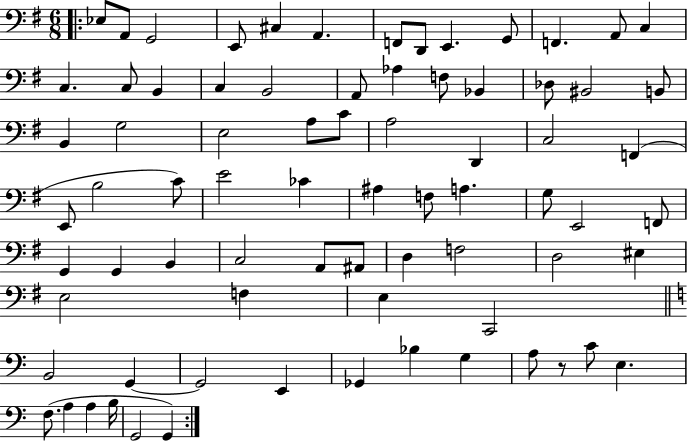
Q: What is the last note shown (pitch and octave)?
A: G2